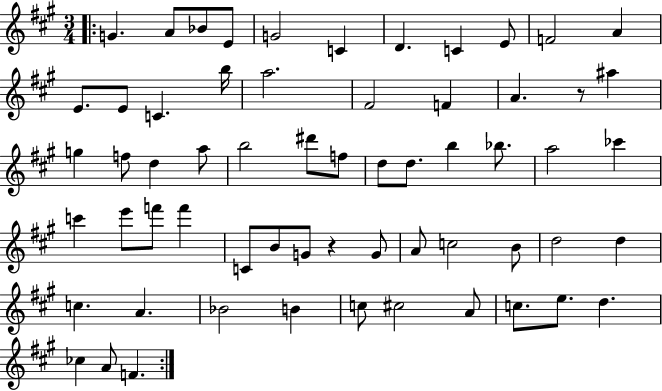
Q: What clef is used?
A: treble